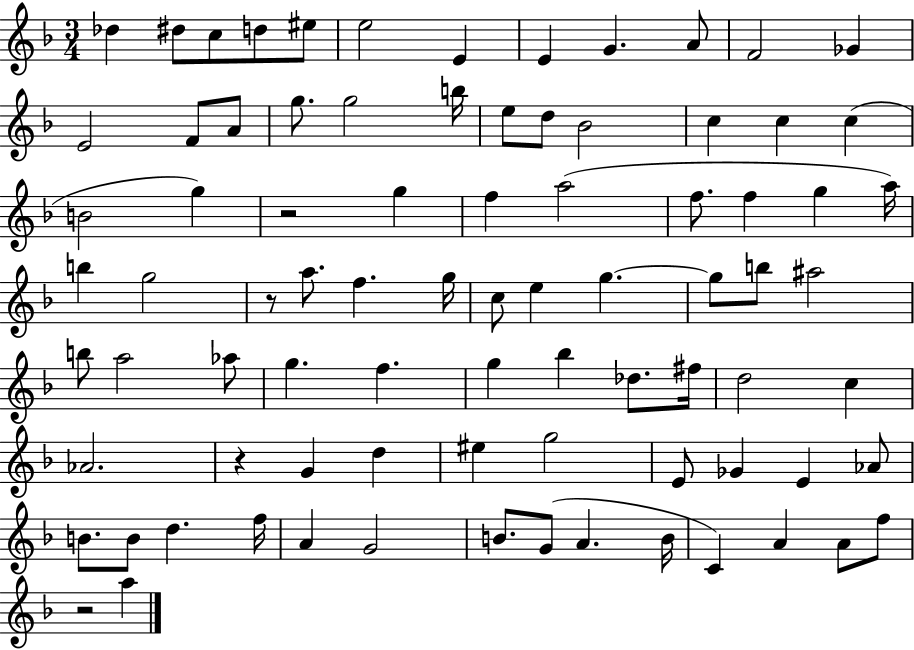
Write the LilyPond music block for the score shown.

{
  \clef treble
  \numericTimeSignature
  \time 3/4
  \key f \major
  des''4 dis''8 c''8 d''8 eis''8 | e''2 e'4 | e'4 g'4. a'8 | f'2 ges'4 | \break e'2 f'8 a'8 | g''8. g''2 b''16 | e''8 d''8 bes'2 | c''4 c''4 c''4( | \break b'2 g''4) | r2 g''4 | f''4 a''2( | f''8. f''4 g''4 a''16) | \break b''4 g''2 | r8 a''8. f''4. g''16 | c''8 e''4 g''4.~ | g''8 b''8 ais''2 | \break b''8 a''2 aes''8 | g''4. f''4. | g''4 bes''4 des''8. fis''16 | d''2 c''4 | \break aes'2. | r4 g'4 d''4 | eis''4 g''2 | e'8 ges'4 e'4 aes'8 | \break b'8. b'8 d''4. f''16 | a'4 g'2 | b'8. g'8( a'4. b'16 | c'4) a'4 a'8 f''8 | \break r2 a''4 | \bar "|."
}